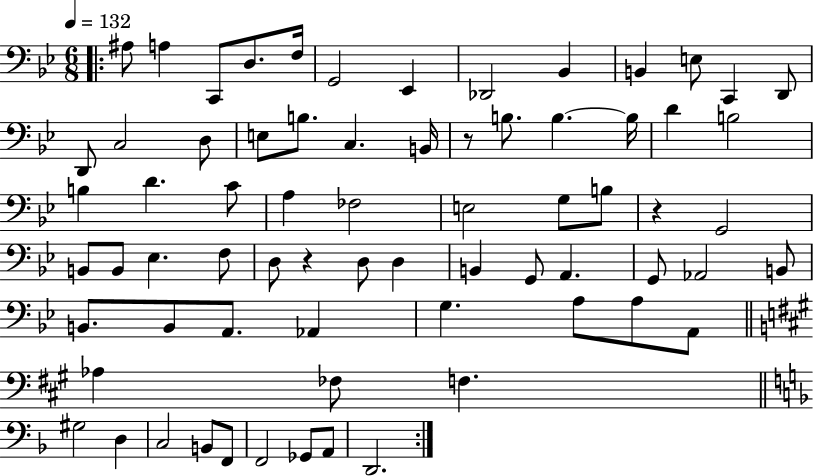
X:1
T:
M:6/8
L:1/8
Q:1/4=132
K:Bb clef=bass
|: ^A, =A,2 C,, D,3/2 F,/2 | G,,4 E,,2 | _D,,4 B,,2 | =B,,2 =E, C,,2 D,, |
D,, C,4 D, | =E, =B,3/2 C,3 =B,,/2 | z =B,3/2 =B,3- =B,/2 | D2 =B,4 |
=B,2 D3 C | A,2 _F,4 | =E,4 G, =B, | z2 G,,4 |
=B,, =B,, E,3 F, | D, z2 D, D,2 | =B,,2 G,, A,,3 | G,, _A,,4 =B,, |
=B,,3/2 =B,, A,,3/2 _A,,2 | G,3 A, A, A,, ||
K:A clef=bass
_A,2 _F, =F,3 ||
K:Dm clef=bass
^G,4 D,2 | C,4 =B,, F,, | F,,4 _G,, A,, | D,,6 :|